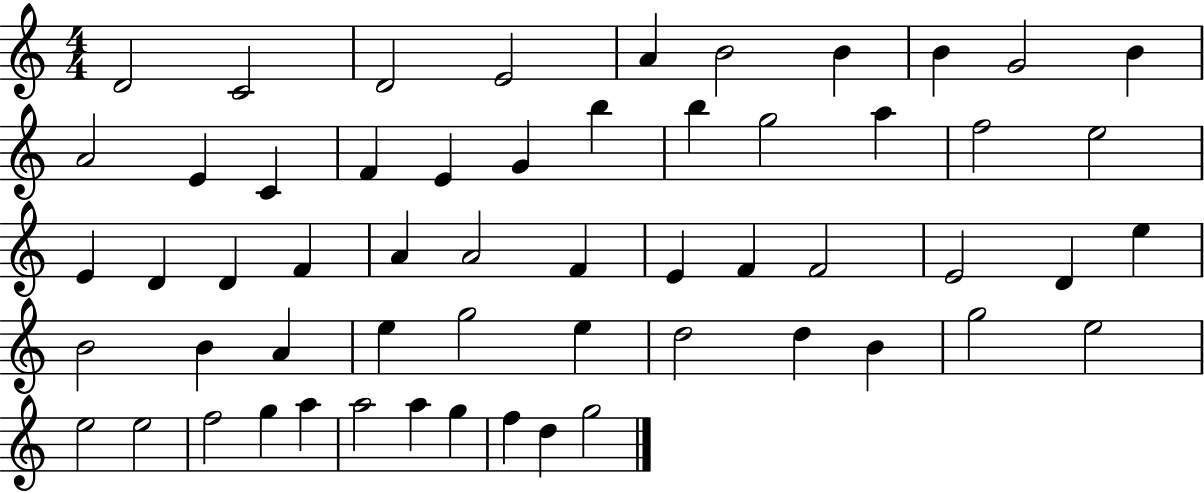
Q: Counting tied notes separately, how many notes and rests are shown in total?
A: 57